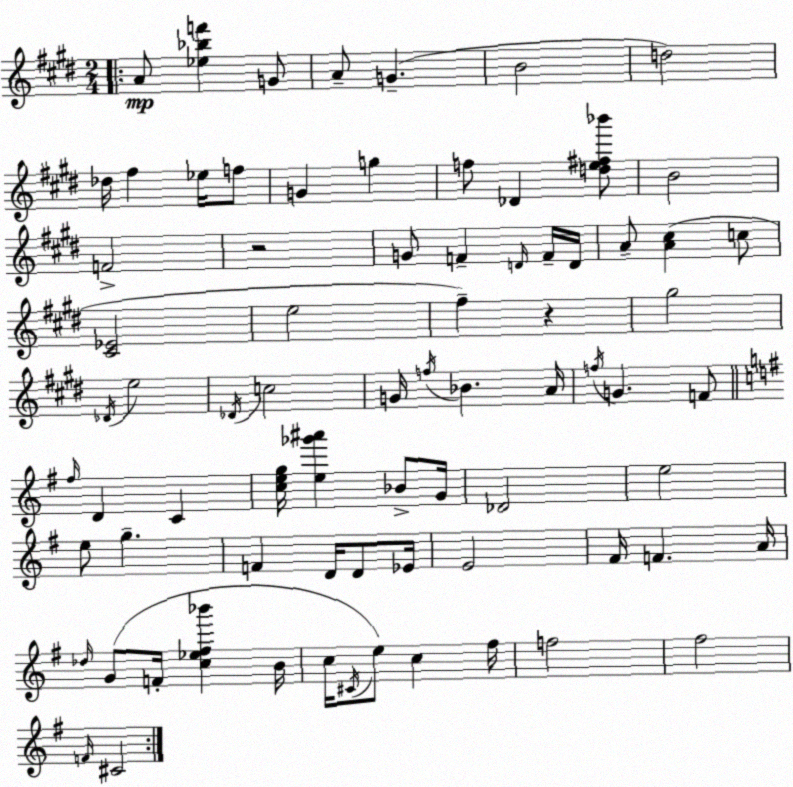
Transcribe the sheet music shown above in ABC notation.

X:1
T:
M:2/4
L:1/8
K:E
|: !mp!A [_e_b=f']2 =G | !tenuto!A (!tenuto!=G3 | B4 | =d4) |
_d/2 f2 _e/2 =f | =G2 =g2 | =f _D2 [=de^f_b'] | B4 |
!accent!=F4 | z4 | =G !tenuto!=F2 {=D/2} !tenuto!=F/2 =D/2 | !tenuto!A ([Ac]2 =c |
[C_E]4 | e4 | !tenuto!f2) z2 | g4 |
{/_D/2} e4 | {/_D/2} =c4 | =G/2 {/=f/2} _B3 A/2 | {/=f/2} =G3 =F ||
K:Em
{f/2} D2 C2 | [ceg]/2 [e_g'^a']2 !accent!_B =G/2 | _D4 | e4 |
e !tenuto!g3 | =F2 D/2 D _E/2 | E4 | F/2 =F3 A/2 |
{_d/2} (G .=F/2 [c_e^f_b']2 =B/2 | c/2 {/^C/2} e) =c2 f/2 | =f4 | f4 |
{=F/2} ^C4 :|